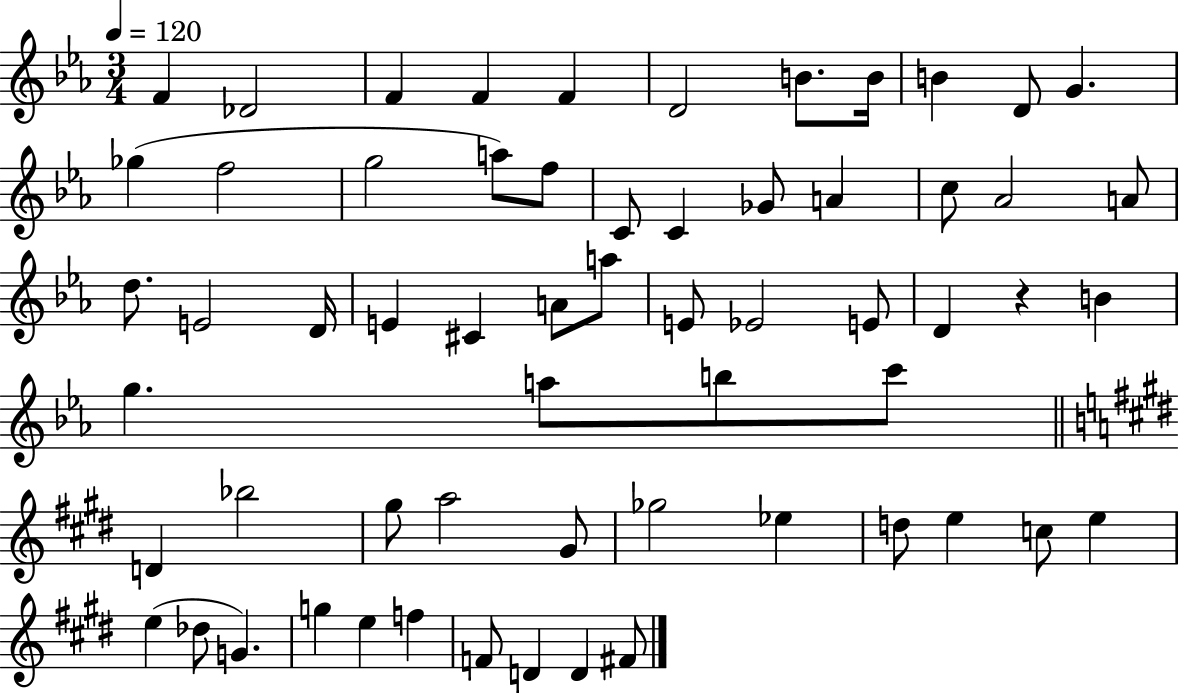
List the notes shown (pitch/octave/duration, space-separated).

F4/q Db4/h F4/q F4/q F4/q D4/h B4/e. B4/s B4/q D4/e G4/q. Gb5/q F5/h G5/h A5/e F5/e C4/e C4/q Gb4/e A4/q C5/e Ab4/h A4/e D5/e. E4/h D4/s E4/q C#4/q A4/e A5/e E4/e Eb4/h E4/e D4/q R/q B4/q G5/q. A5/e B5/e C6/e D4/q Bb5/h G#5/e A5/h G#4/e Gb5/h Eb5/q D5/e E5/q C5/e E5/q E5/q Db5/e G4/q. G5/q E5/q F5/q F4/e D4/q D4/q F#4/e